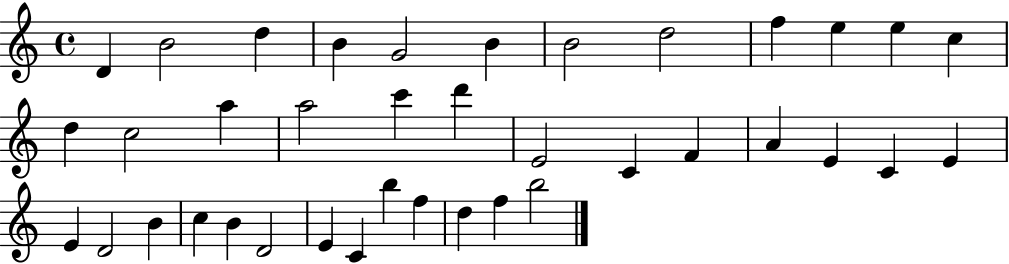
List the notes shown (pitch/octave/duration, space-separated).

D4/q B4/h D5/q B4/q G4/h B4/q B4/h D5/h F5/q E5/q E5/q C5/q D5/q C5/h A5/q A5/h C6/q D6/q E4/h C4/q F4/q A4/q E4/q C4/q E4/q E4/q D4/h B4/q C5/q B4/q D4/h E4/q C4/q B5/q F5/q D5/q F5/q B5/h